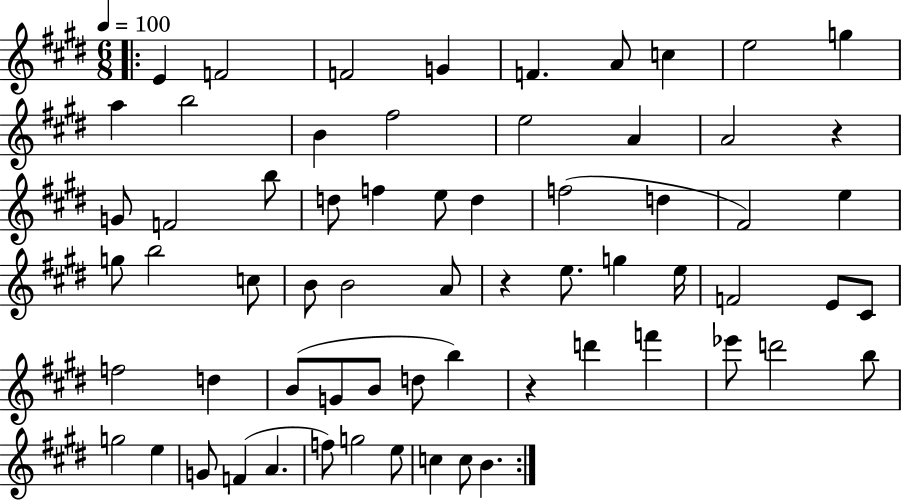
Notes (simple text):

E4/q F4/h F4/h G4/q F4/q. A4/e C5/q E5/h G5/q A5/q B5/h B4/q F#5/h E5/h A4/q A4/h R/q G4/e F4/h B5/e D5/e F5/q E5/e D5/q F5/h D5/q F#4/h E5/q G5/e B5/h C5/e B4/e B4/h A4/e R/q E5/e. G5/q E5/s F4/h E4/e C#4/e F5/h D5/q B4/e G4/e B4/e D5/e B5/q R/q D6/q F6/q Eb6/e D6/h B5/e G5/h E5/q G4/e F4/q A4/q. F5/e G5/h E5/e C5/q C5/e B4/q.